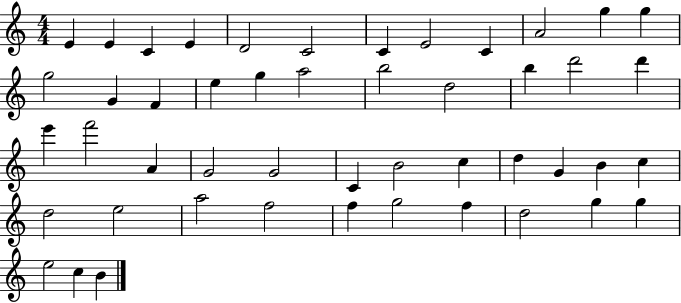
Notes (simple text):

E4/q E4/q C4/q E4/q D4/h C4/h C4/q E4/h C4/q A4/h G5/q G5/q G5/h G4/q F4/q E5/q G5/q A5/h B5/h D5/h B5/q D6/h D6/q E6/q F6/h A4/q G4/h G4/h C4/q B4/h C5/q D5/q G4/q B4/q C5/q D5/h E5/h A5/h F5/h F5/q G5/h F5/q D5/h G5/q G5/q E5/h C5/q B4/q